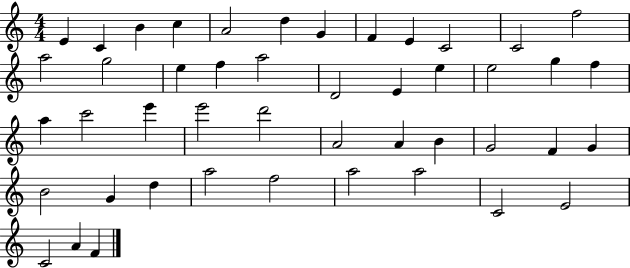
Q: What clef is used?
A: treble